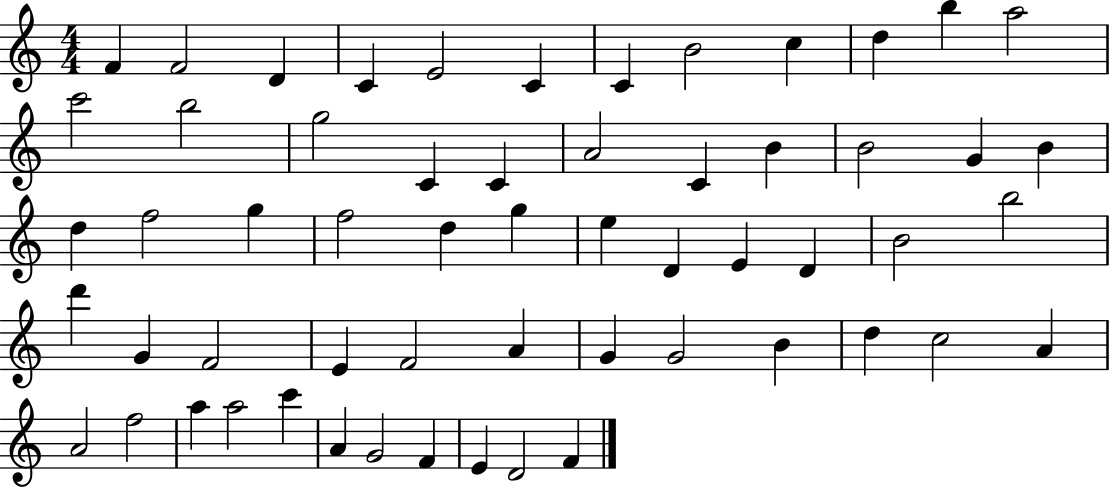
X:1
T:
M:4/4
L:1/8
K:C
F2 F4 D2 | C2 E4 C2 | C2 B4 c2 | d2 b2 a4 |
c'4 b4 | g4 C2 C2 | A4 C2 B2 | B4 G2 B2 |
d2 f4 g2 | f4 d2 g2 | e2 D2 E2 D2 | B4 b4 |
d'2 G2 F4 | E2 F4 A2 | G2 G4 B2 | d2 c4 A2 |
A4 f4 | a2 a4 c'2 | A2 G4 F2 | E2 D4 F2 |]